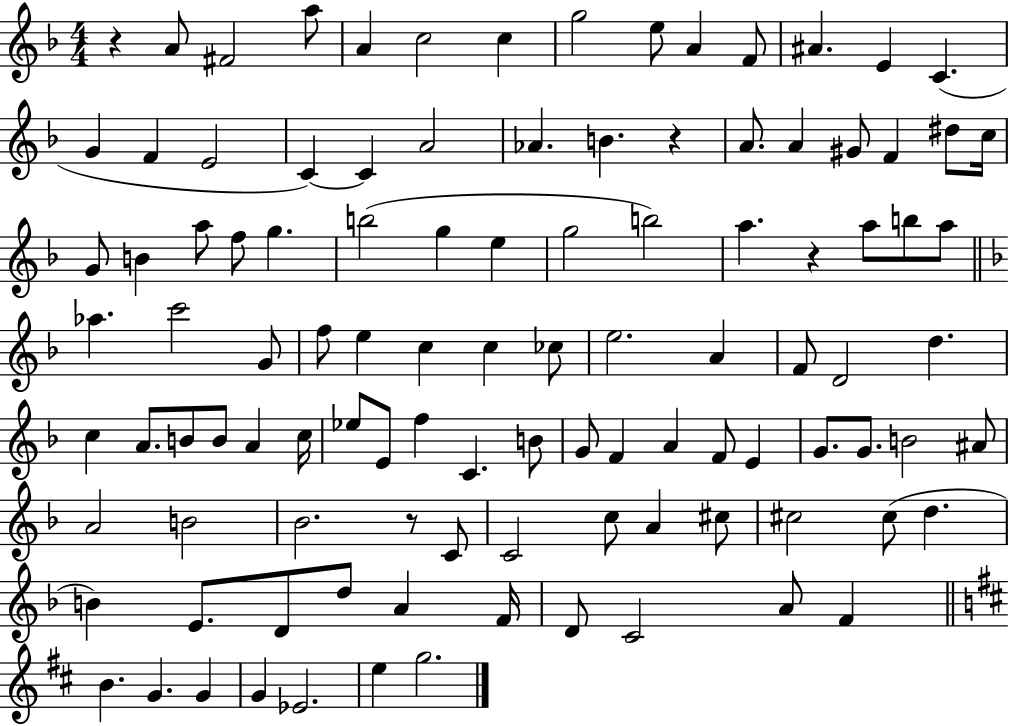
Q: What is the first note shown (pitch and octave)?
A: A4